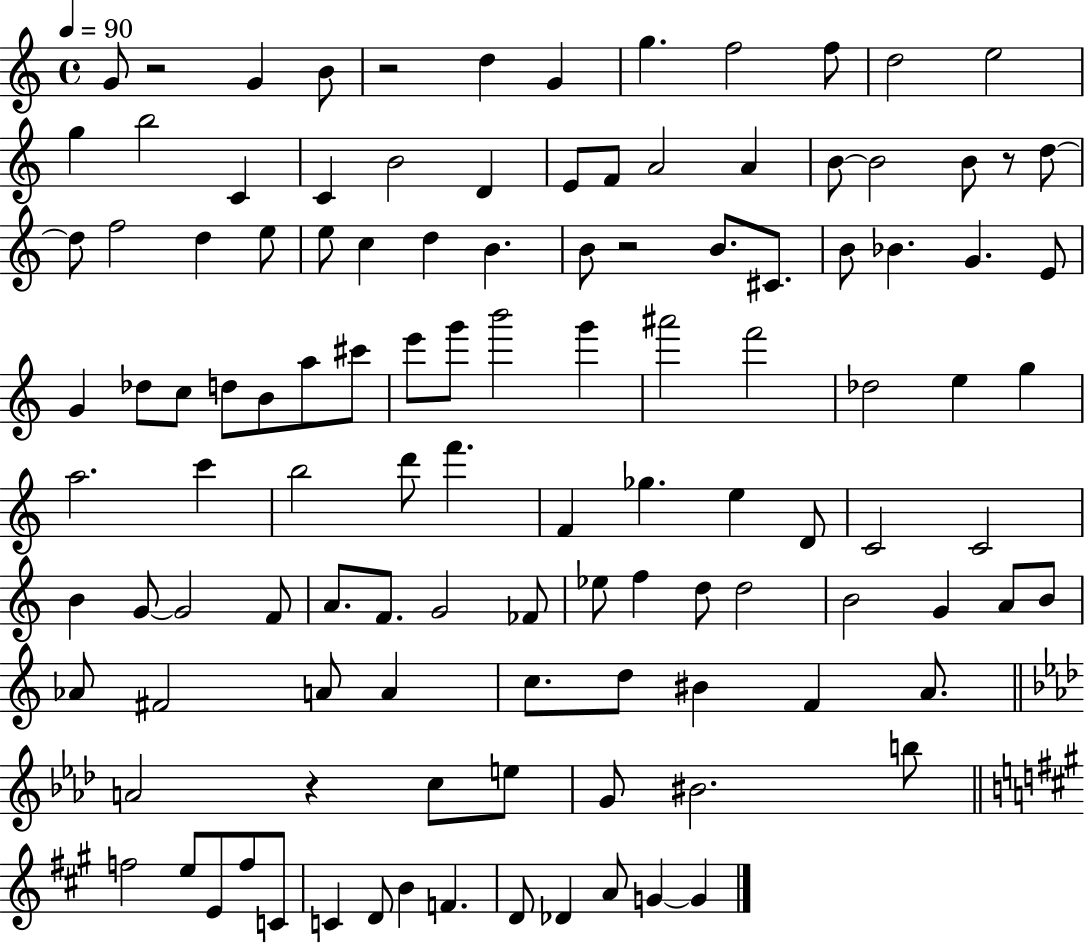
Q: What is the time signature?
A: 4/4